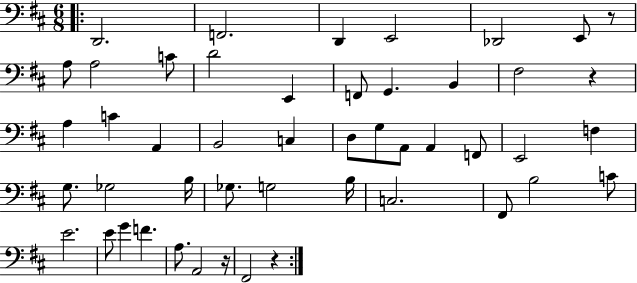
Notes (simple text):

D2/h. F2/h. D2/q E2/h Db2/h E2/e R/e A3/e A3/h C4/e D4/h E2/q F2/e G2/q. B2/q F#3/h R/q A3/q C4/q A2/q B2/h C3/q D3/e G3/e A2/e A2/q F2/e E2/h F3/q G3/e. Gb3/h B3/s Gb3/e. G3/h B3/s C3/h. F#2/e B3/h C4/e E4/h. E4/e G4/q F4/q. A3/e. A2/h R/s F#2/h R/q